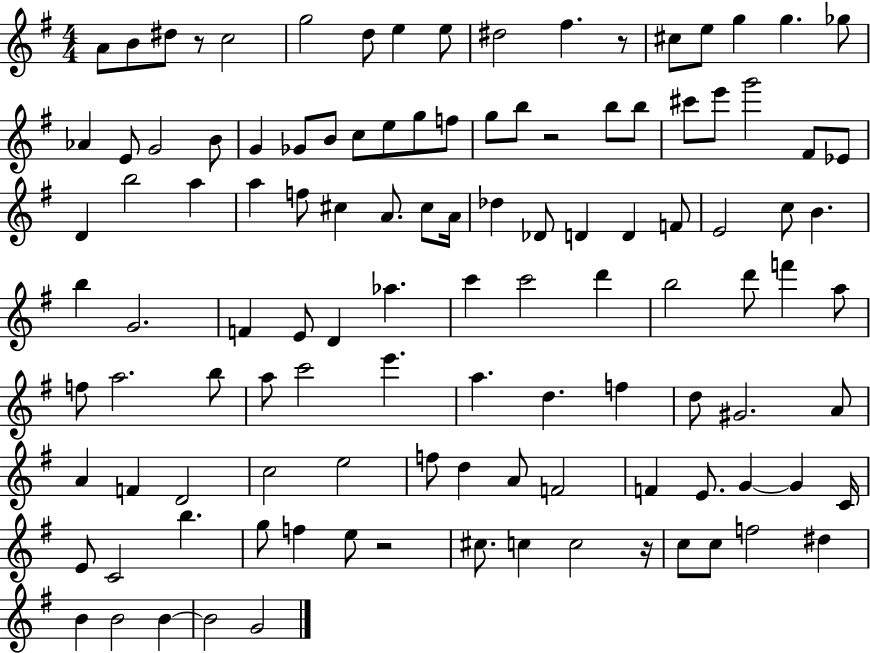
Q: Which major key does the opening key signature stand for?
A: G major